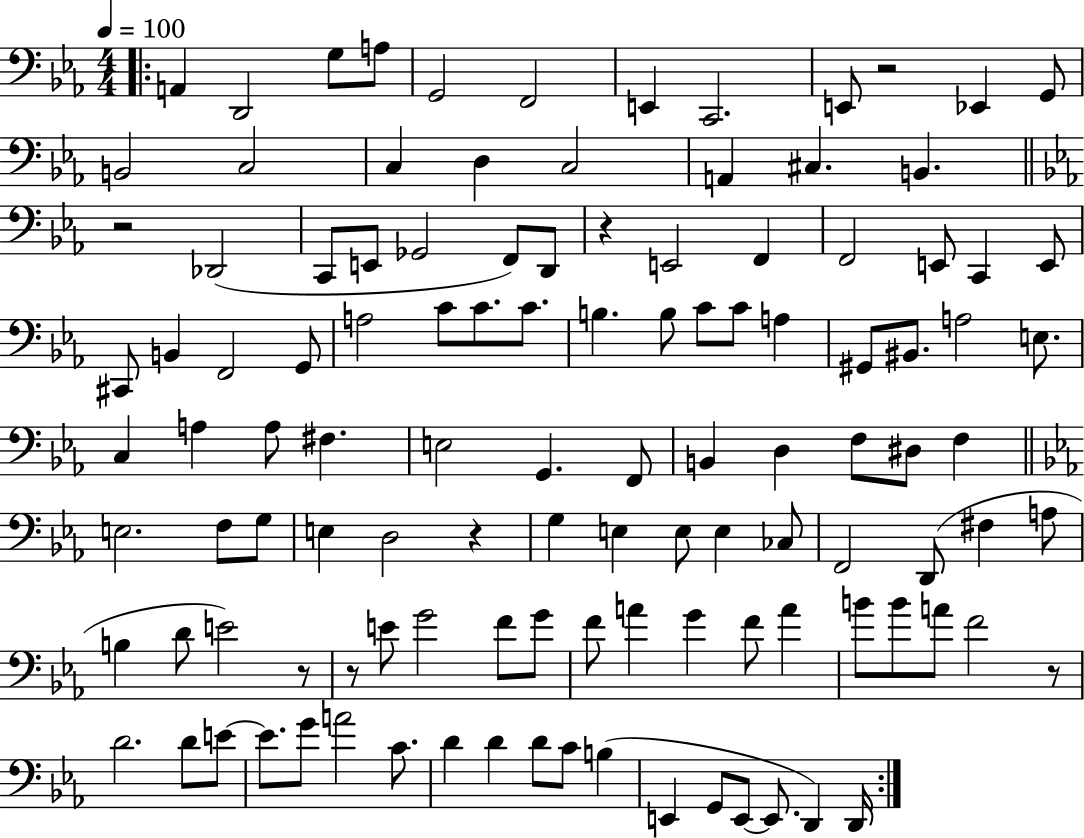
{
  \clef bass
  \numericTimeSignature
  \time 4/4
  \key ees \major
  \tempo 4 = 100
  \repeat volta 2 { \bar ".|:" a,4 d,2 g8 a8 | g,2 f,2 | e,4 c,2. | e,8 r2 ees,4 g,8 | \break b,2 c2 | c4 d4 c2 | a,4 cis4. b,4. | \bar "||" \break \key c \minor r2 des,2( | c,8 e,8 ges,2 f,8) d,8 | r4 e,2 f,4 | f,2 e,8 c,4 e,8 | \break cis,8 b,4 f,2 g,8 | a2 c'8 c'8. c'8. | b4. b8 c'8 c'8 a4 | gis,8 bis,8. a2 e8. | \break c4 a4 a8 fis4. | e2 g,4. f,8 | b,4 d4 f8 dis8 f4 | \bar "||" \break \key c \minor e2. f8 g8 | e4 d2 r4 | g4 e4 e8 e4 ces8 | f,2 d,8( fis4 a8 | \break b4 d'8 e'2) r8 | r8 e'8 g'2 f'8 g'8 | f'8 a'4 g'4 f'8 a'4 | b'8 b'8 a'8 f'2 r8 | \break d'2. d'8 e'8~ | e'8. g'8 a'2 c'8. | d'4 d'4 d'8 c'8 b4( | e,4 g,8 e,8~ e,8. d,4) d,16 | \break }
}